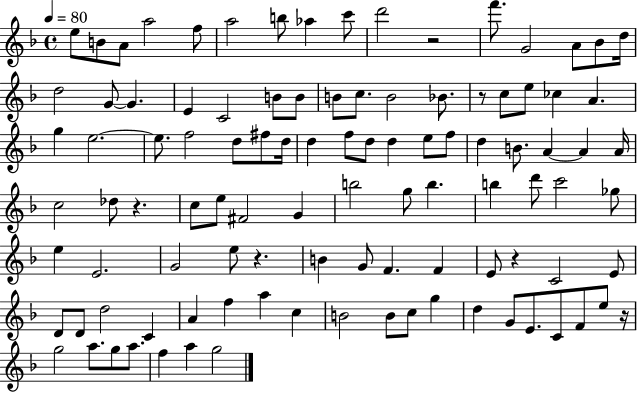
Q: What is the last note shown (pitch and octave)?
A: G5